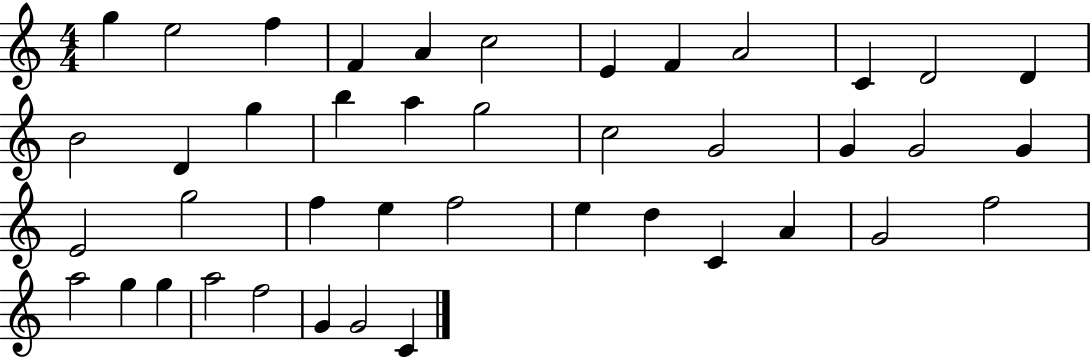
G5/q E5/h F5/q F4/q A4/q C5/h E4/q F4/q A4/h C4/q D4/h D4/q B4/h D4/q G5/q B5/q A5/q G5/h C5/h G4/h G4/q G4/h G4/q E4/h G5/h F5/q E5/q F5/h E5/q D5/q C4/q A4/q G4/h F5/h A5/h G5/q G5/q A5/h F5/h G4/q G4/h C4/q